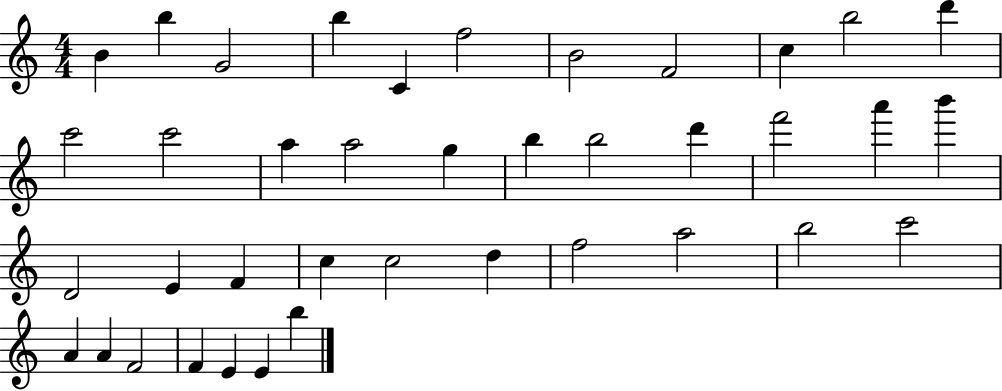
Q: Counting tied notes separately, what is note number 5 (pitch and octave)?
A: C4